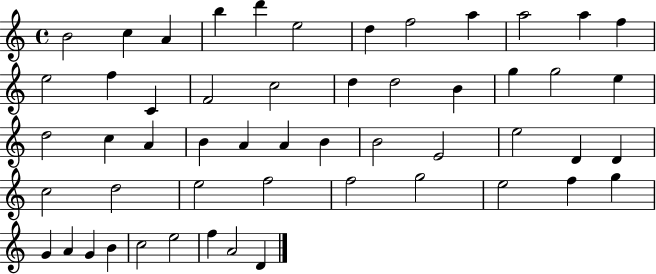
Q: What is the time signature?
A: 4/4